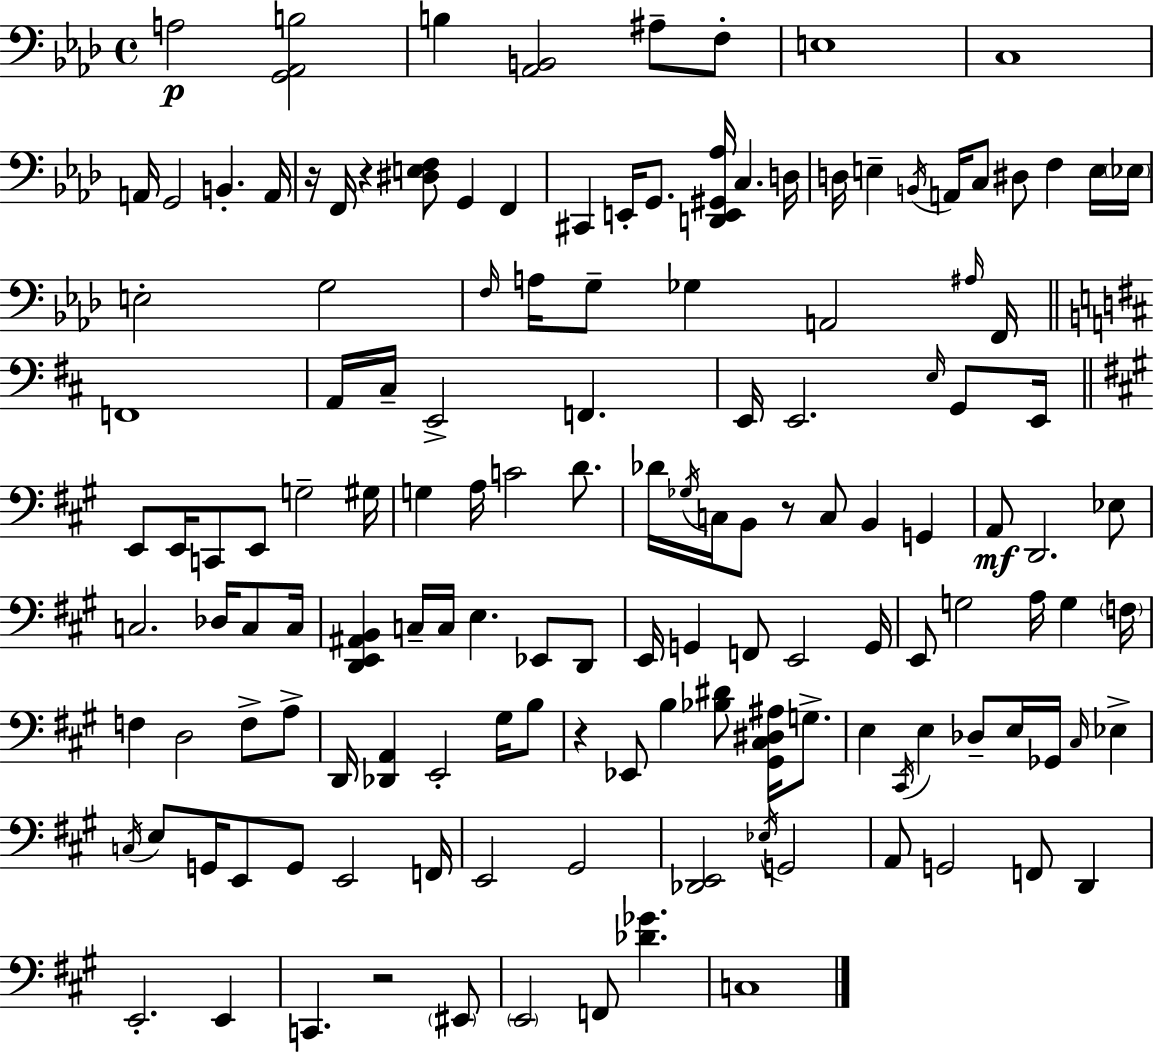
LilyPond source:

{
  \clef bass
  \time 4/4
  \defaultTimeSignature
  \key aes \major
  a2\p <g, aes, b>2 | b4 <aes, b,>2 ais8-- f8-. | e1 | c1 | \break a,16 g,2 b,4.-. a,16 | r16 f,16 r4 <dis e f>8 g,4 f,4 | cis,4 e,16-. g,8. <d, e, gis, aes>16 c4. d16 | d16 e4-- \acciaccatura { b,16 } a,16 c8 dis8 f4 e16 \parenthesize ees16 | \break e2-. g2 | \grace { f16 } a16 g8-- ges4 a,2 \grace { ais16 } f,16 | \bar "||" \break \key b \minor f,1 | a,16 cis16-- e,2-> f,4. | e,16 e,2. \grace { e16 } g,8 e,16 | \bar "||" \break \key a \major e,8 e,16 c,8 e,8 g2-- gis16 | g4 a16 c'2 d'8. | des'16 \acciaccatura { ges16 } c16 b,8 r8 c8 b,4 g,4 | a,8\mf d,2. ees8 | \break c2. des16 c8 c16 | <d, e, ais, b,>4 c16-- c16 e4. ees,8 d,8 | e,16 g,4 f,8 e,2 g,16 | e,8 g2 a16 g4 \parenthesize f16 | \break f4 d2 f8-> a8-> | d,16 <des, a,>4 e,2-. gis16 b8 | r4 ees,8 b4 <bes dis'>8 <gis, cis dis ais>16 g8.-> | e4 \acciaccatura { cis,16 } e4 des8-- e16 ges,16 \grace { cis16 } ees4-> | \break \acciaccatura { c16 } e8 g,16 e,8 g,8 e,2 f,16 | e,2 gis,2 | <des, e,>2 \acciaccatura { ees16 } g,2 | a,8 g,2 f,8 d,4 | \break e,2.-. e,4 | c,4. r2 \parenthesize eis,8 | \parenthesize e,2 f,8 <des' ges'>4. | c1 | \break \bar "|."
}